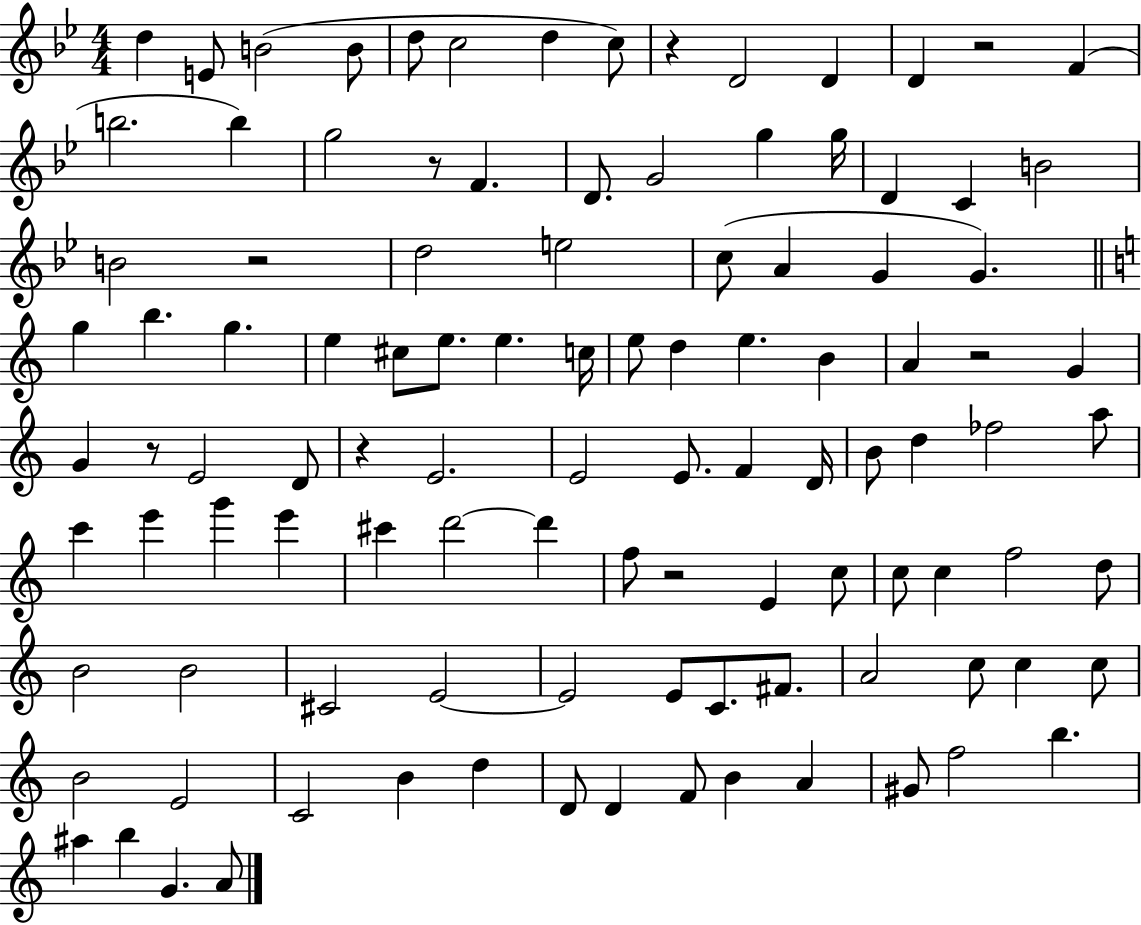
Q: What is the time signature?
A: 4/4